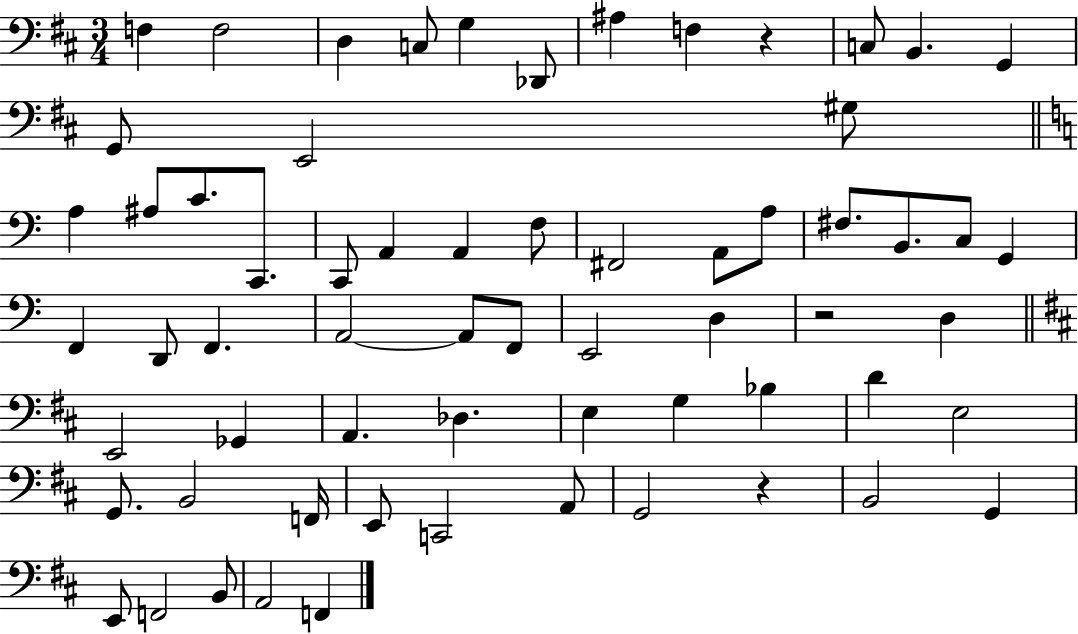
F3/q F3/h D3/q C3/e G3/q Db2/e A#3/q F3/q R/q C3/e B2/q. G2/q G2/e E2/h G#3/e A3/q A#3/e C4/e. C2/e. C2/e A2/q A2/q F3/e F#2/h A2/e A3/e F#3/e. B2/e. C3/e G2/q F2/q D2/e F2/q. A2/h A2/e F2/e E2/h D3/q R/h D3/q E2/h Gb2/q A2/q. Db3/q. E3/q G3/q Bb3/q D4/q E3/h G2/e. B2/h F2/s E2/e C2/h A2/e G2/h R/q B2/h G2/q E2/e F2/h B2/e A2/h F2/q